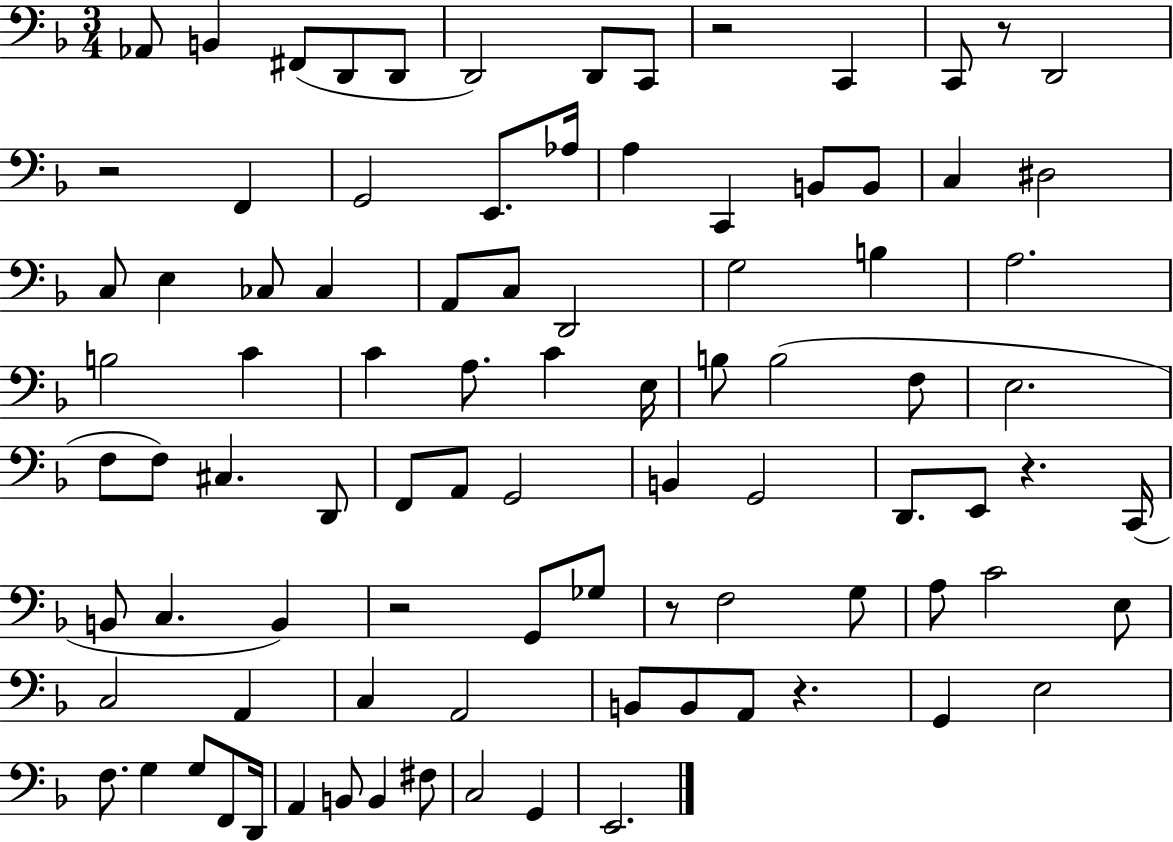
Ab2/e B2/q F#2/e D2/e D2/e D2/h D2/e C2/e R/h C2/q C2/e R/e D2/h R/h F2/q G2/h E2/e. Ab3/s A3/q C2/q B2/e B2/e C3/q D#3/h C3/e E3/q Cb3/e Cb3/q A2/e C3/e D2/h G3/h B3/q A3/h. B3/h C4/q C4/q A3/e. C4/q E3/s B3/e B3/h F3/e E3/h. F3/e F3/e C#3/q. D2/e F2/e A2/e G2/h B2/q G2/h D2/e. E2/e R/q. C2/s B2/e C3/q. B2/q R/h G2/e Gb3/e R/e F3/h G3/e A3/e C4/h E3/e C3/h A2/q C3/q A2/h B2/e B2/e A2/e R/q. G2/q E3/h F3/e. G3/q G3/e F2/e D2/s A2/q B2/e B2/q F#3/e C3/h G2/q E2/h.